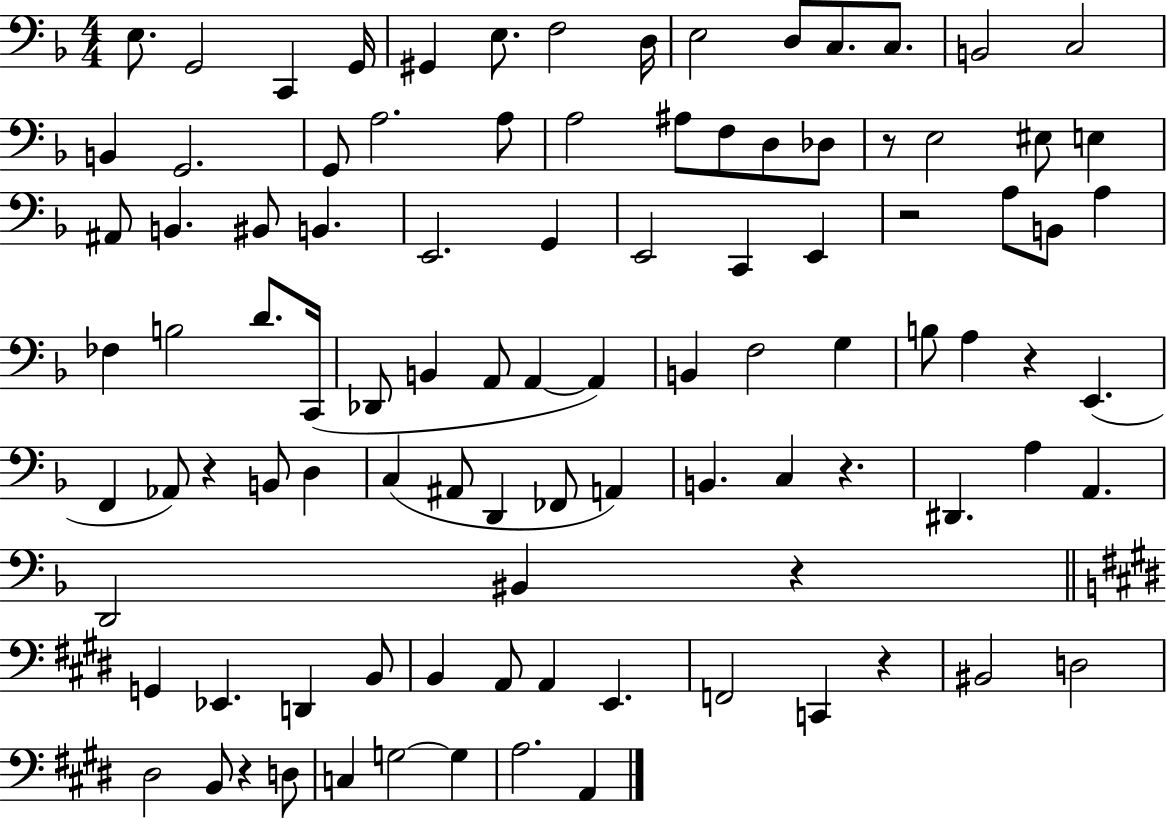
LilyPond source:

{
  \clef bass
  \numericTimeSignature
  \time 4/4
  \key f \major
  e8. g,2 c,4 g,16 | gis,4 e8. f2 d16 | e2 d8 c8. c8. | b,2 c2 | \break b,4 g,2. | g,8 a2. a8 | a2 ais8 f8 d8 des8 | r8 e2 eis8 e4 | \break ais,8 b,4. bis,8 b,4. | e,2. g,4 | e,2 c,4 e,4 | r2 a8 b,8 a4 | \break fes4 b2 d'8. c,16( | des,8 b,4 a,8 a,4~ a,4) | b,4 f2 g4 | b8 a4 r4 e,4.( | \break f,4 aes,8) r4 b,8 d4 | c4( ais,8 d,4 fes,8 a,4) | b,4. c4 r4. | dis,4. a4 a,4. | \break d,2 bis,4 r4 | \bar "||" \break \key e \major g,4 ees,4. d,4 b,8 | b,4 a,8 a,4 e,4. | f,2 c,4 r4 | bis,2 d2 | \break dis2 b,8 r4 d8 | c4 g2~ g4 | a2. a,4 | \bar "|."
}